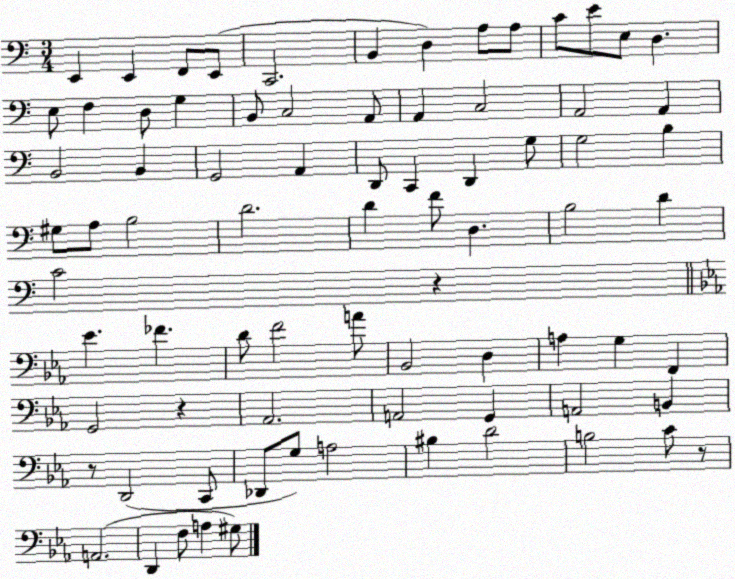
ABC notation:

X:1
T:
M:3/4
L:1/8
K:C clef=bass
E,,2 E,,2 F,, (E,, | C,,6 | B,,2 D,2) A, A, | C E E, D,3 |
E, F,2 D, G,2 | B,, C,4 A,, | A,,2 C,4 | A,,4 A,,2 |
B,,4 B,,2 | G,,4 A,,2 | D,, C,,2 D,,2 G, | G,4 B,2 |
^G, A, B,4 | D6 | D2 F D,3 | B,4 D2 |
C4 z2 ||
K:Cm clef=bass
E3 _F3 | D F4 =A | B,,4 D,2 | =A,2 G,2 F,,2 |
G,,4 z2 | A,,6 | =A,,4 G,,2 | =A,,4 =B,,2 |
z (D,,4 C,, | _D,, G,) =A,4 | ^B,2 D4 | =B,4 C z |
(=A,,6 | D,,2 F, =A,2 ^G,) |]